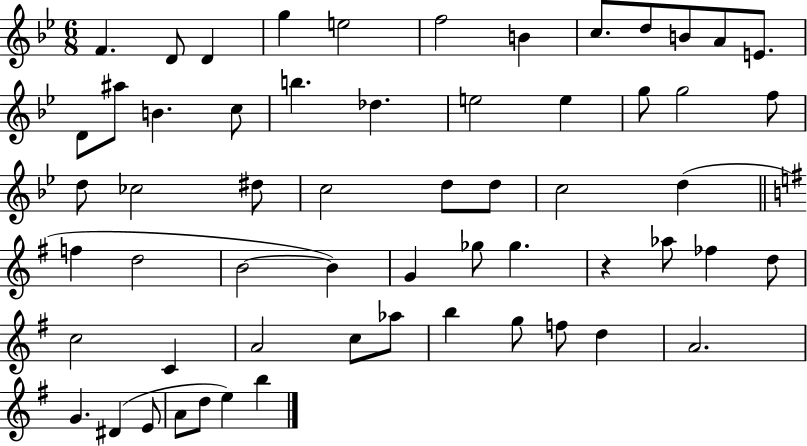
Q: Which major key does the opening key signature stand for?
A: Bb major